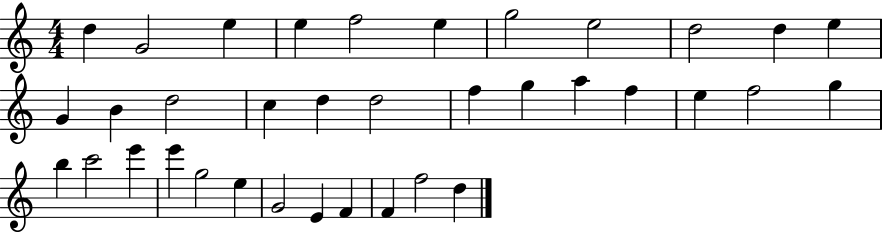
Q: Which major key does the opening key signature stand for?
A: C major